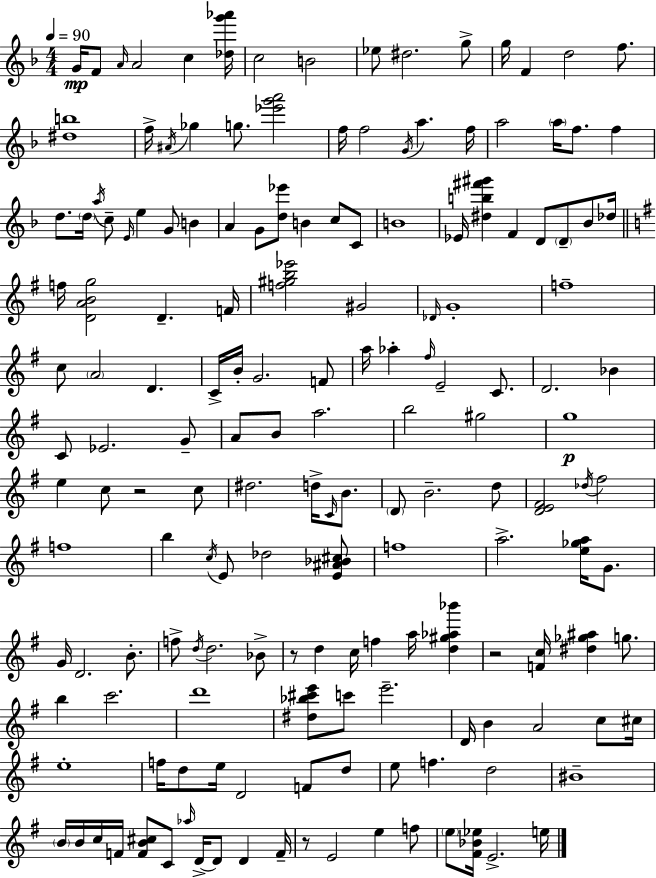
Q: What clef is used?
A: treble